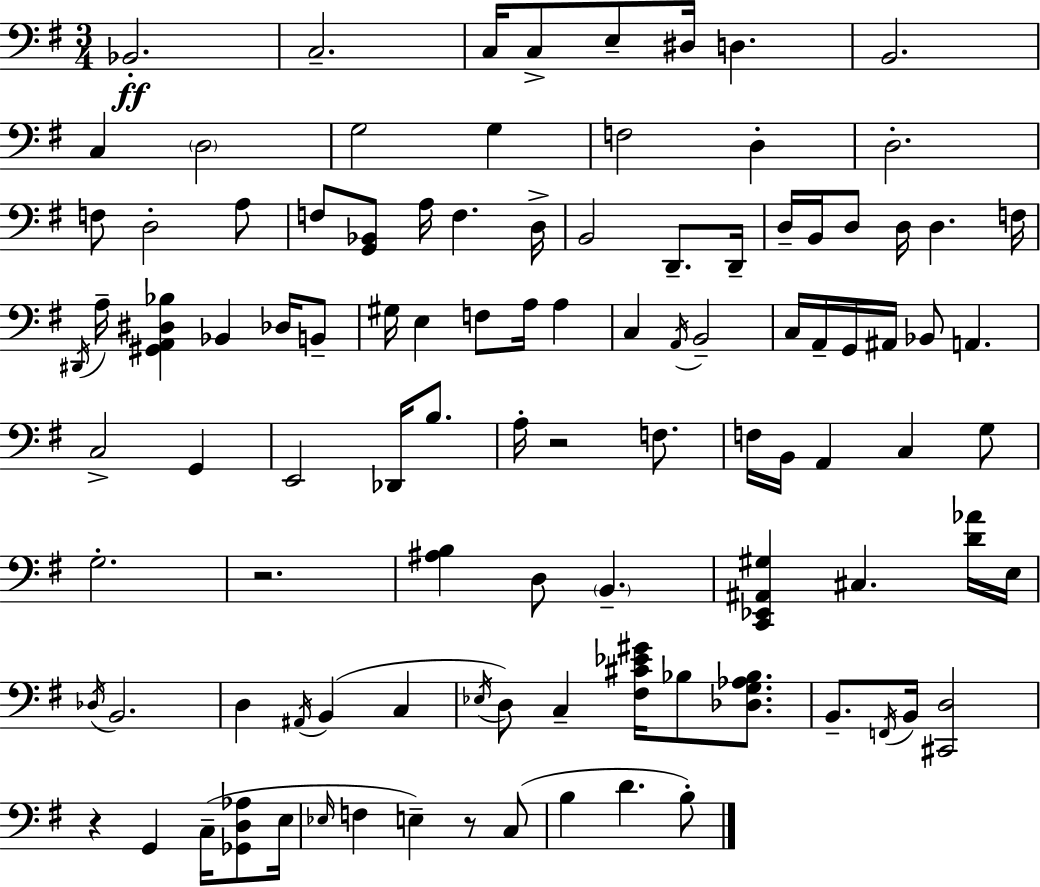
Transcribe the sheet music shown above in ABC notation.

X:1
T:
M:3/4
L:1/8
K:G clef=bass
!ff!._B,,6 | !tenuto!C,6 | C,/2 !accent!C, !tenuto!E, ^D,/2 =D,3 | B,,6 |
C,2 D,4 | G,4 G,2 | =F,4 .D,2 | .D,6 |
=F, .D,4 A, | =F, [G,,_B,,] A,/2 =F,3 !accent!D,/2 | B,,4 !tenuto!D,,3/2 !tenuto!D,,/2 | !tenuto!D,/2 B,,/2 D, D,/2 D,3 =F,/2 |
{/^D,,/2} !tenuto!A,/2 [^G,,A,,^D,_B,]2 _B,,2 _D,/2 !tenuto!=B,, | ^G,/2 E,2 =F, A,/2 A,2 | C,2 {/A,,/2} !tenuto!B,,4 | C,/2 !tenuto!A,,/2 G,,/2 ^A,,/2 _B,, =A,,3 |
!accent!C,4 G,,2 | E,,4 _D,,/2 B,3/2 | .A,/2 z4 =F,3/2 | =F,/2 B,,/2 A,,2 C,2 G, |
.G,6 | z6 | [^A,B,]2 D, !tenuto!B,,3 | [C,,_E,,^A,,^G,]2 ^C,3 [D_A]/2 =E,/2 |
{/_D,/2} B,,6 | D,2 {/^A,,/2} (B,,2 C,2 | {/_E,/2} D,) !tenuto!C,2 [F,^C_E^G]/2 _B, [_D,=G,_A,_B,]3/2 | !tenuto!B,,3/2 {/=F,,/2} B,,/2 [^C,,D,]4 |
z2 G,,2 (!tenuto!C,/2 [_G,,D,_A,] E,/2 | {_E,/2} =F,2 !tenuto!=E,2) z (C, | B,2 D3 .B,) |]